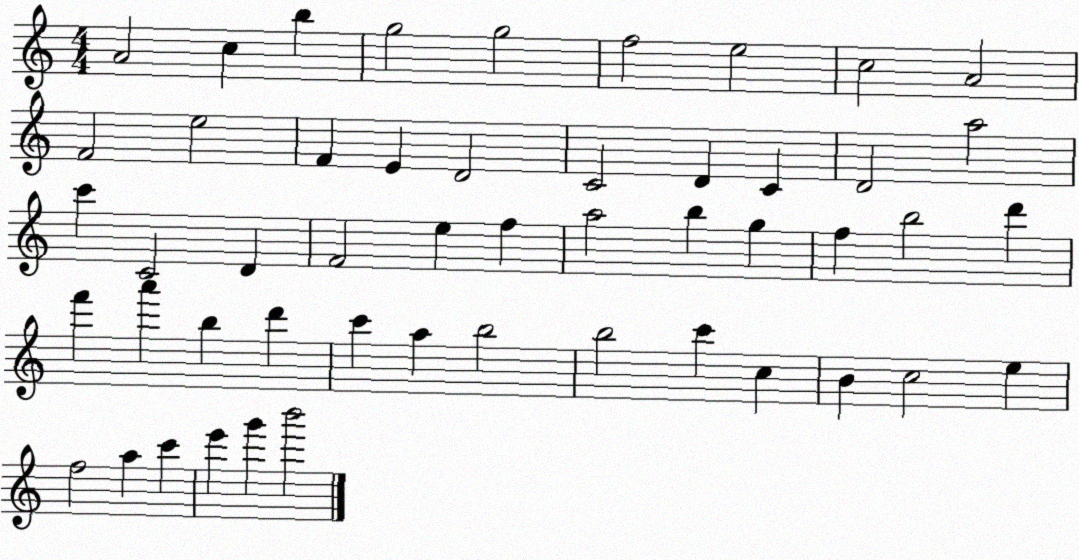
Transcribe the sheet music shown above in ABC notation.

X:1
T:
M:4/4
L:1/8
K:C
A4 c2 b2 | g4 g4 | f4 e4 | c4 A4 |
F4 e4 | F2 E2 D4 | C4 D2 C2 | D4 a4 |
c'2 C4 D2 | F4 e2 f2 | a4 b2 g2 | f2 b4 d'2 |
f'2 a'2 b2 d'2 | c'2 a2 b4 | b4 c'2 c2 | B2 c4 e2 |
f4 a2 c'2 | e'2 g'2 b'4 |]